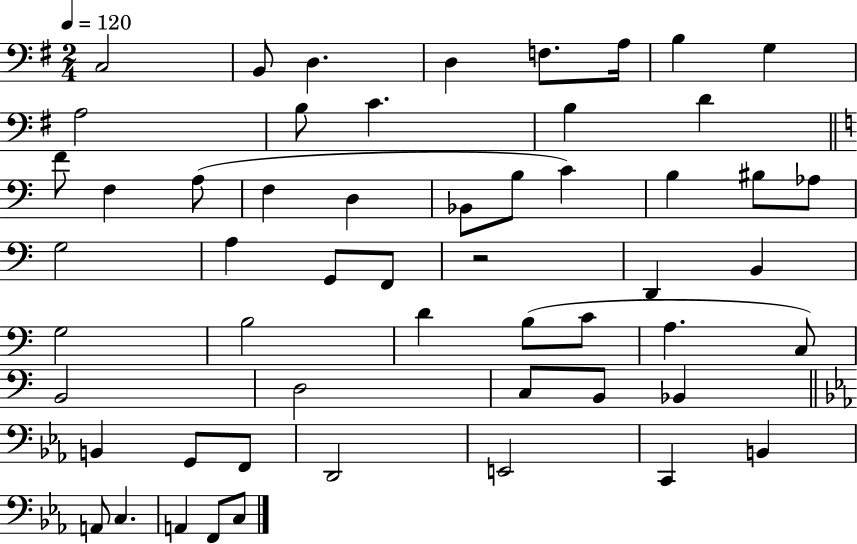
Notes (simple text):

C3/h B2/e D3/q. D3/q F3/e. A3/s B3/q G3/q A3/h B3/e C4/q. B3/q D4/q F4/e F3/q A3/e F3/q D3/q Bb2/e B3/e C4/q B3/q B#3/e Ab3/e G3/h A3/q G2/e F2/e R/h D2/q B2/q G3/h B3/h D4/q B3/e C4/e A3/q. C3/e B2/h D3/h C3/e B2/e Bb2/q B2/q G2/e F2/e D2/h E2/h C2/q B2/q A2/e C3/q. A2/q F2/e C3/e